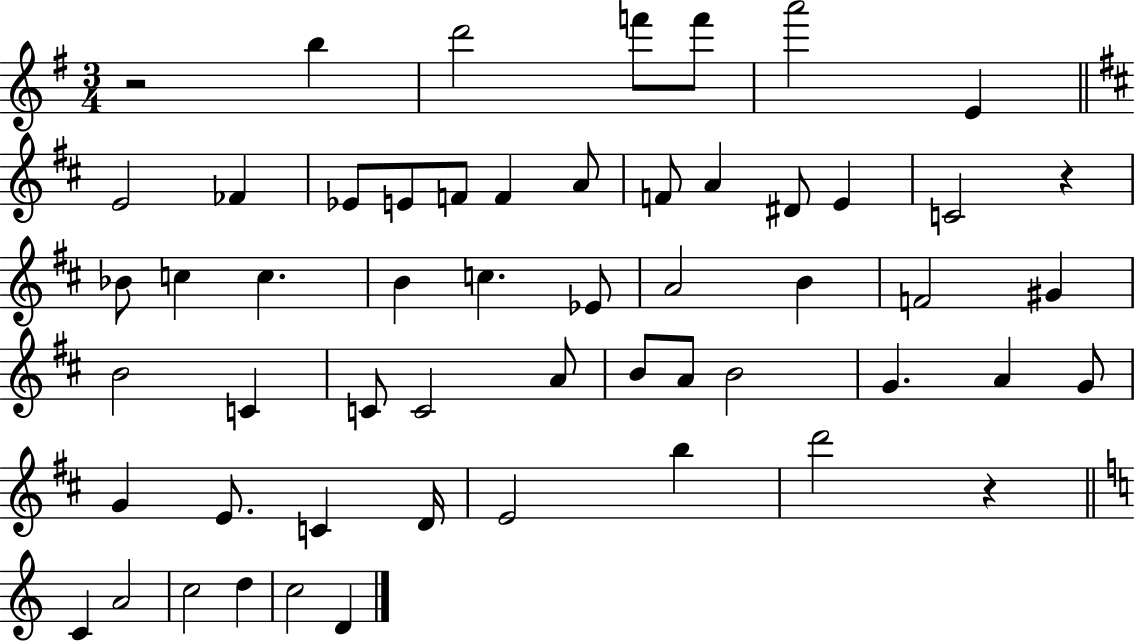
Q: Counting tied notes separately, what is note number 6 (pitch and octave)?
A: E4